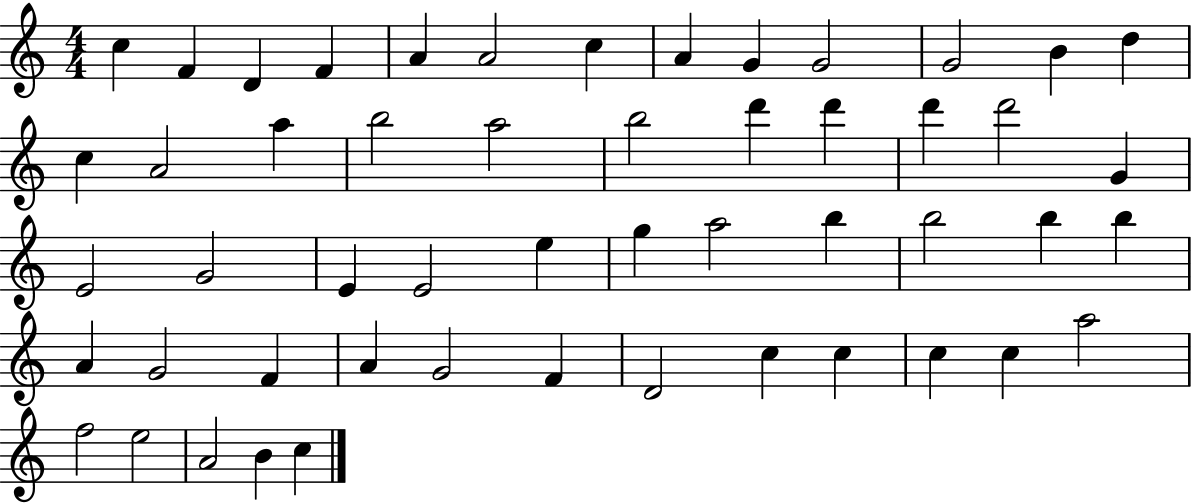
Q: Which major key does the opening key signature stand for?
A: C major